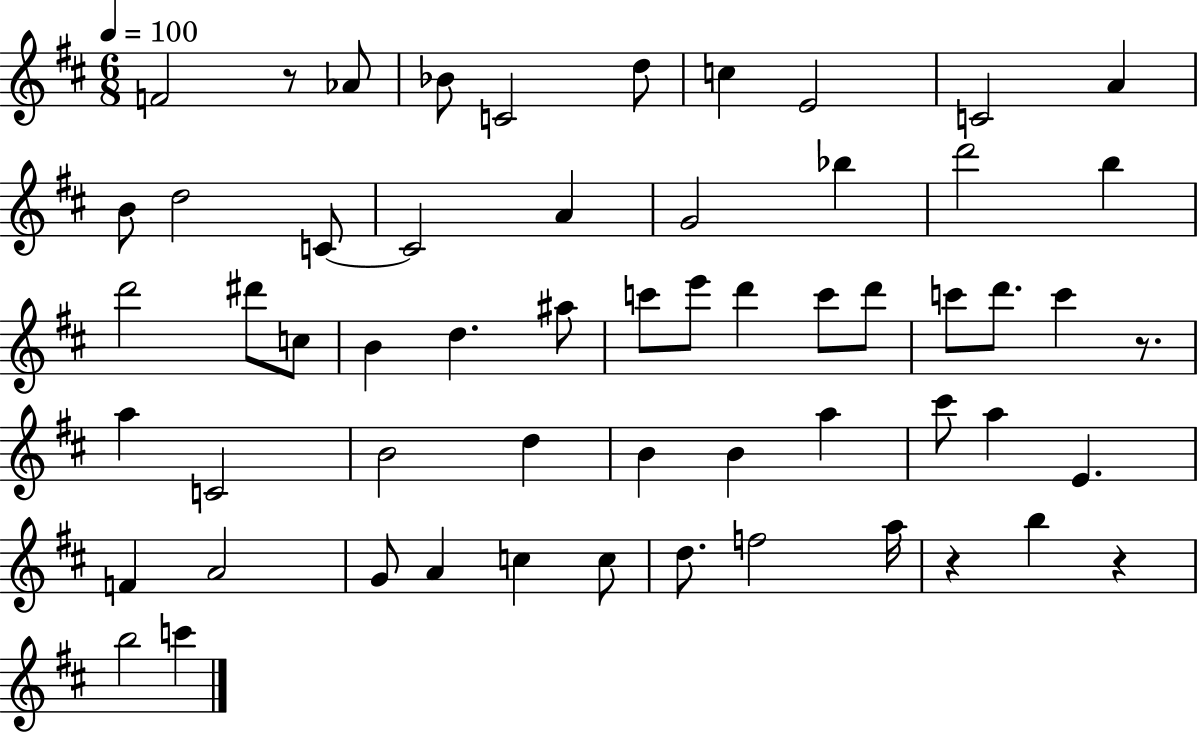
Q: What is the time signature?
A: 6/8